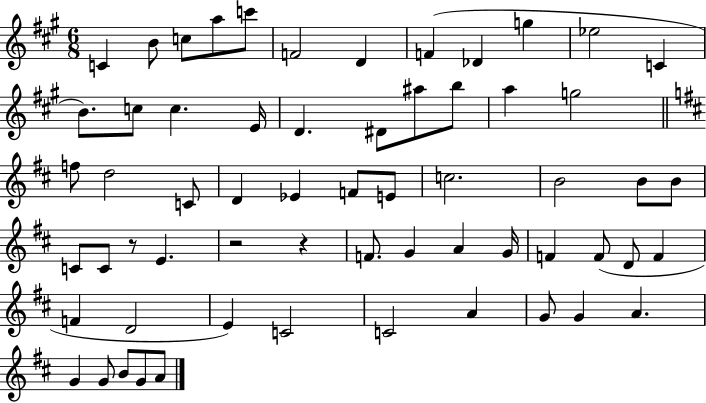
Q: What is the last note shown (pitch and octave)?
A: A4